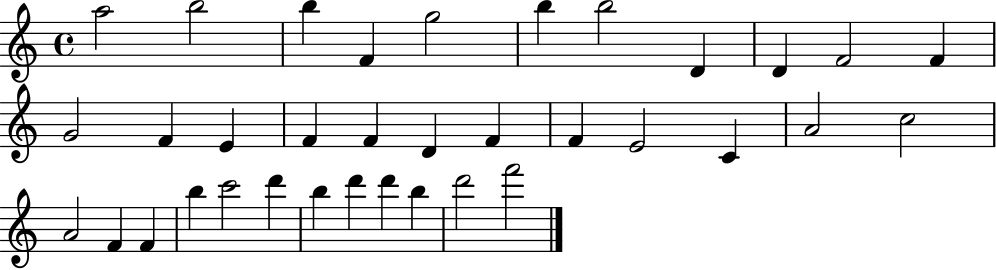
A5/h B5/h B5/q F4/q G5/h B5/q B5/h D4/q D4/q F4/h F4/q G4/h F4/q E4/q F4/q F4/q D4/q F4/q F4/q E4/h C4/q A4/h C5/h A4/h F4/q F4/q B5/q C6/h D6/q B5/q D6/q D6/q B5/q D6/h F6/h